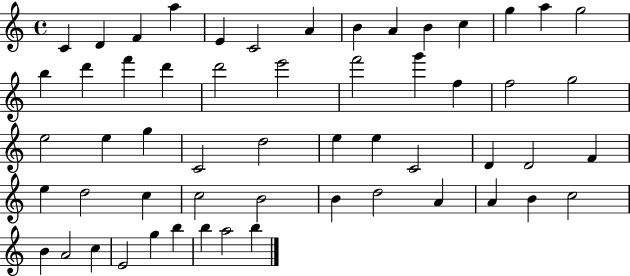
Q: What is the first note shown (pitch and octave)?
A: C4